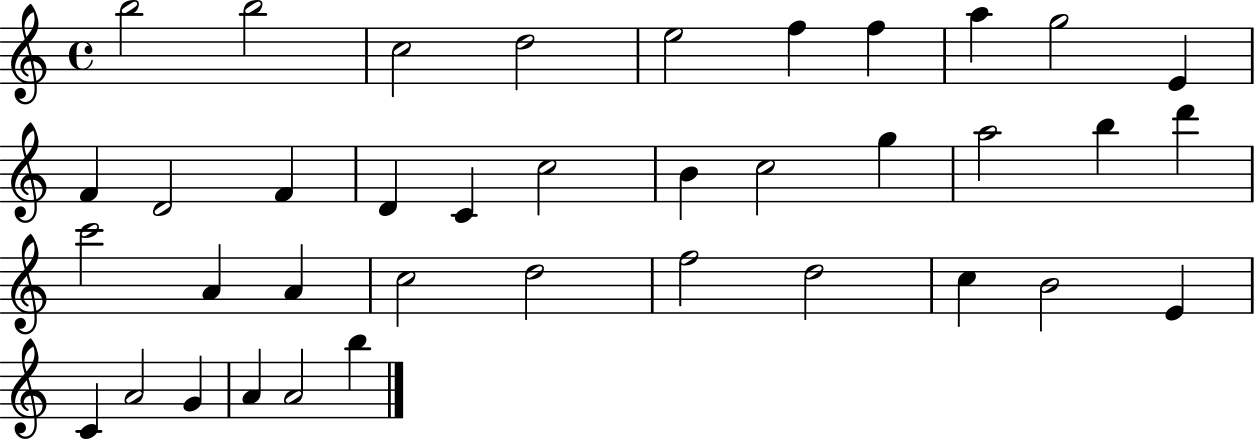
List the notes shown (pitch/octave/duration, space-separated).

B5/h B5/h C5/h D5/h E5/h F5/q F5/q A5/q G5/h E4/q F4/q D4/h F4/q D4/q C4/q C5/h B4/q C5/h G5/q A5/h B5/q D6/q C6/h A4/q A4/q C5/h D5/h F5/h D5/h C5/q B4/h E4/q C4/q A4/h G4/q A4/q A4/h B5/q